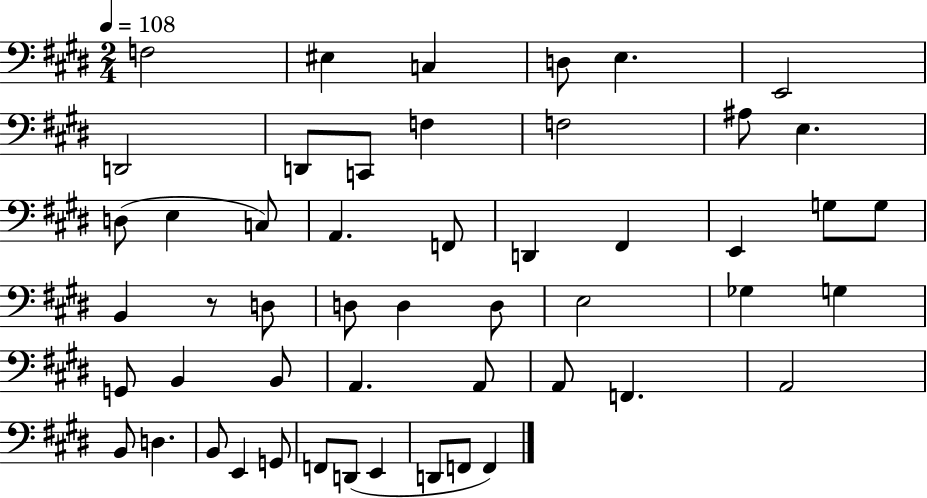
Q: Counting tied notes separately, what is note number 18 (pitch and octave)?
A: F2